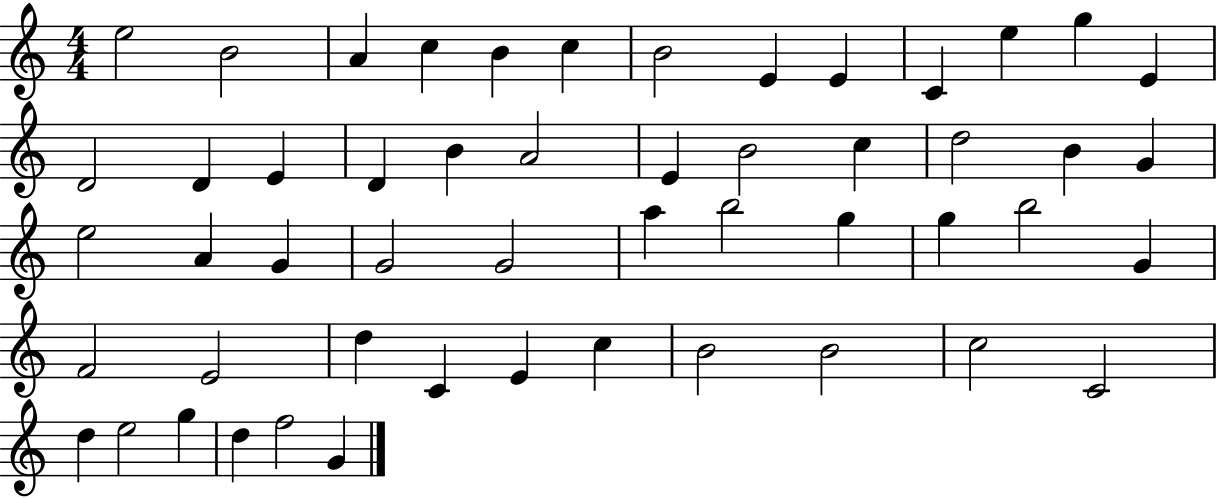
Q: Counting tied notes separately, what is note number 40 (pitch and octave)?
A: C4